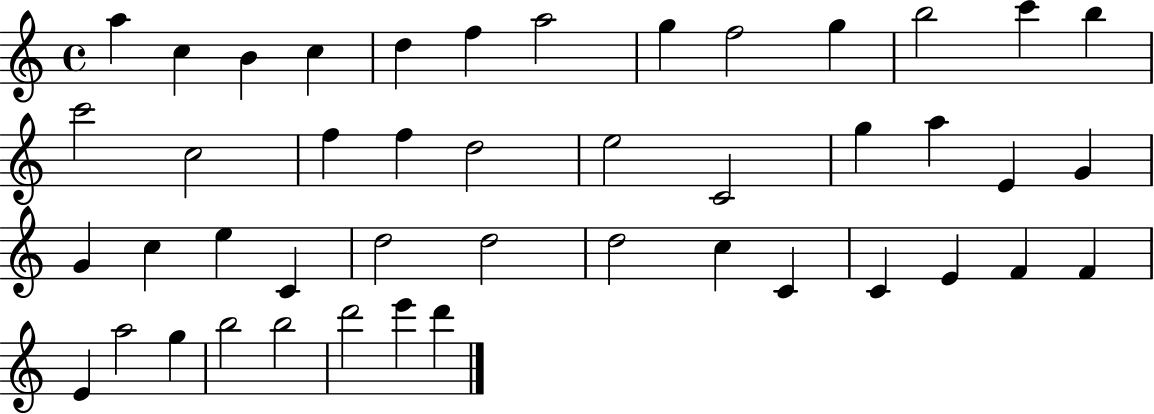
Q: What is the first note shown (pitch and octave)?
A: A5